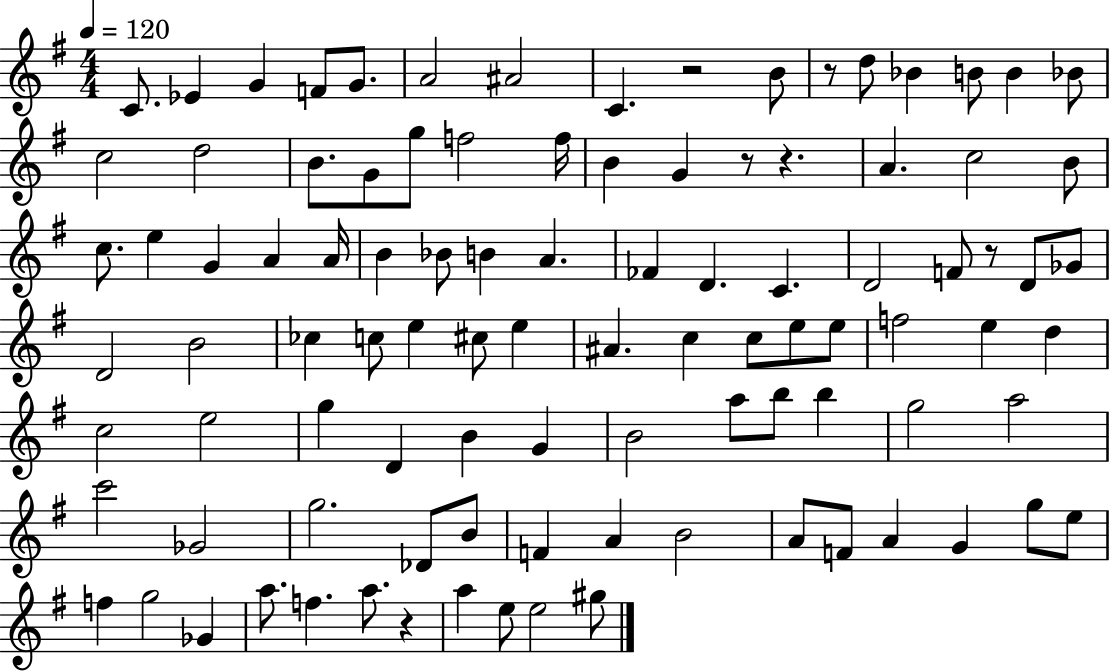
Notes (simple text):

C4/e. Eb4/q G4/q F4/e G4/e. A4/h A#4/h C4/q. R/h B4/e R/e D5/e Bb4/q B4/e B4/q Bb4/e C5/h D5/h B4/e. G4/e G5/e F5/h F5/s B4/q G4/q R/e R/q. A4/q. C5/h B4/e C5/e. E5/q G4/q A4/q A4/s B4/q Bb4/e B4/q A4/q. Fb4/q D4/q. C4/q. D4/h F4/e R/e D4/e Gb4/e D4/h B4/h Cb5/q C5/e E5/q C#5/e E5/q A#4/q. C5/q C5/e E5/e E5/e F5/h E5/q D5/q C5/h E5/h G5/q D4/q B4/q G4/q B4/h A5/e B5/e B5/q G5/h A5/h C6/h Gb4/h G5/h. Db4/e B4/e F4/q A4/q B4/h A4/e F4/e A4/q G4/q G5/e E5/e F5/q G5/h Gb4/q A5/e. F5/q. A5/e. R/q A5/q E5/e E5/h G#5/e